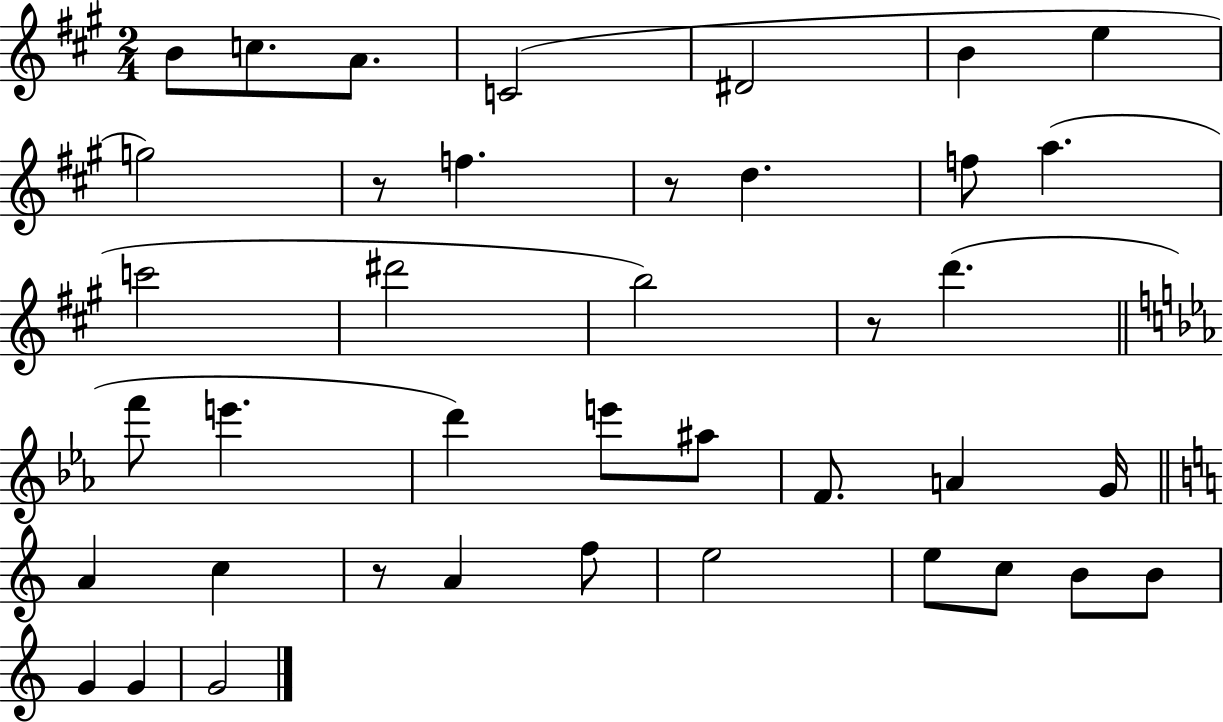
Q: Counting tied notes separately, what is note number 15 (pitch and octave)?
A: B5